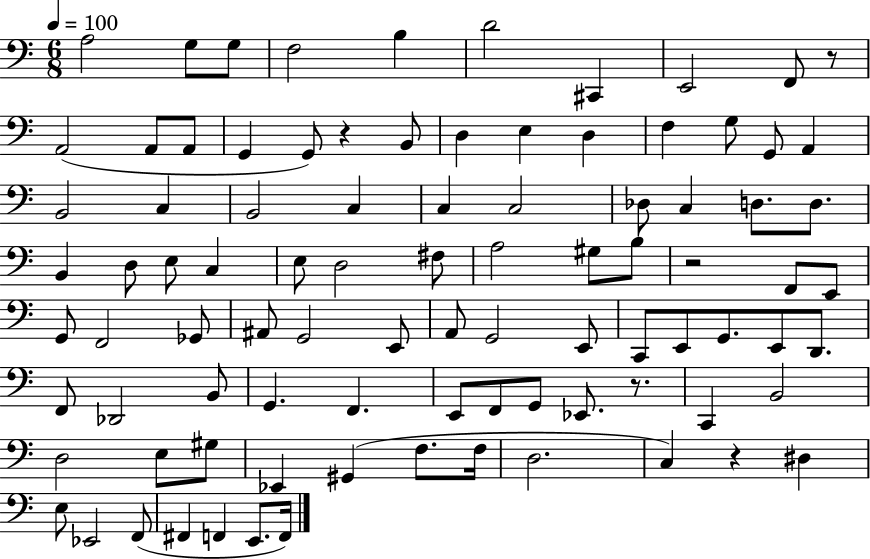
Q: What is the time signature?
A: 6/8